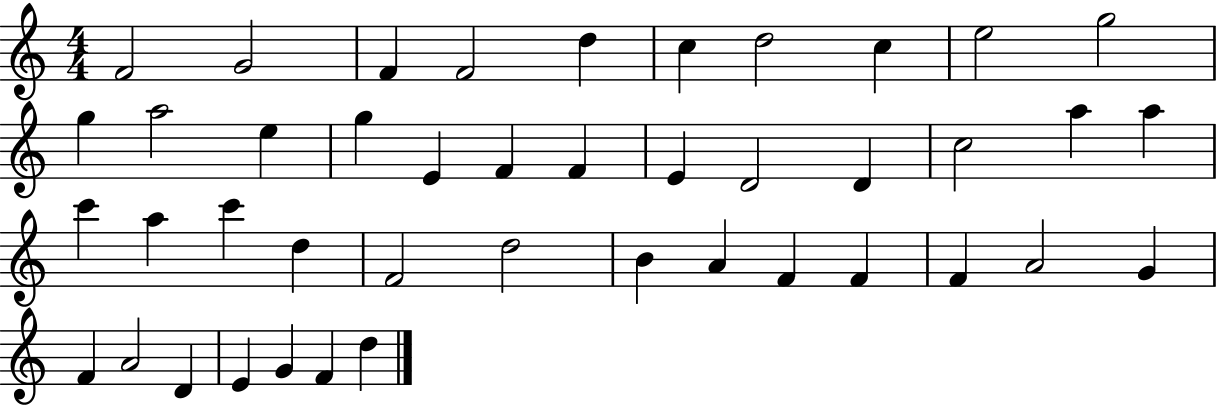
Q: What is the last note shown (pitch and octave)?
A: D5